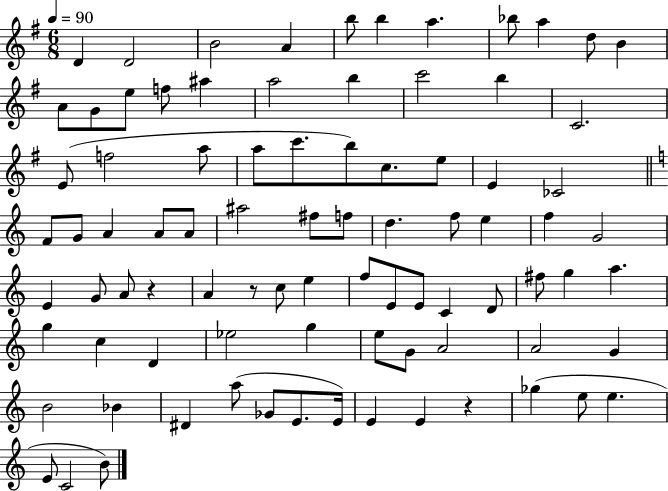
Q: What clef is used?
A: treble